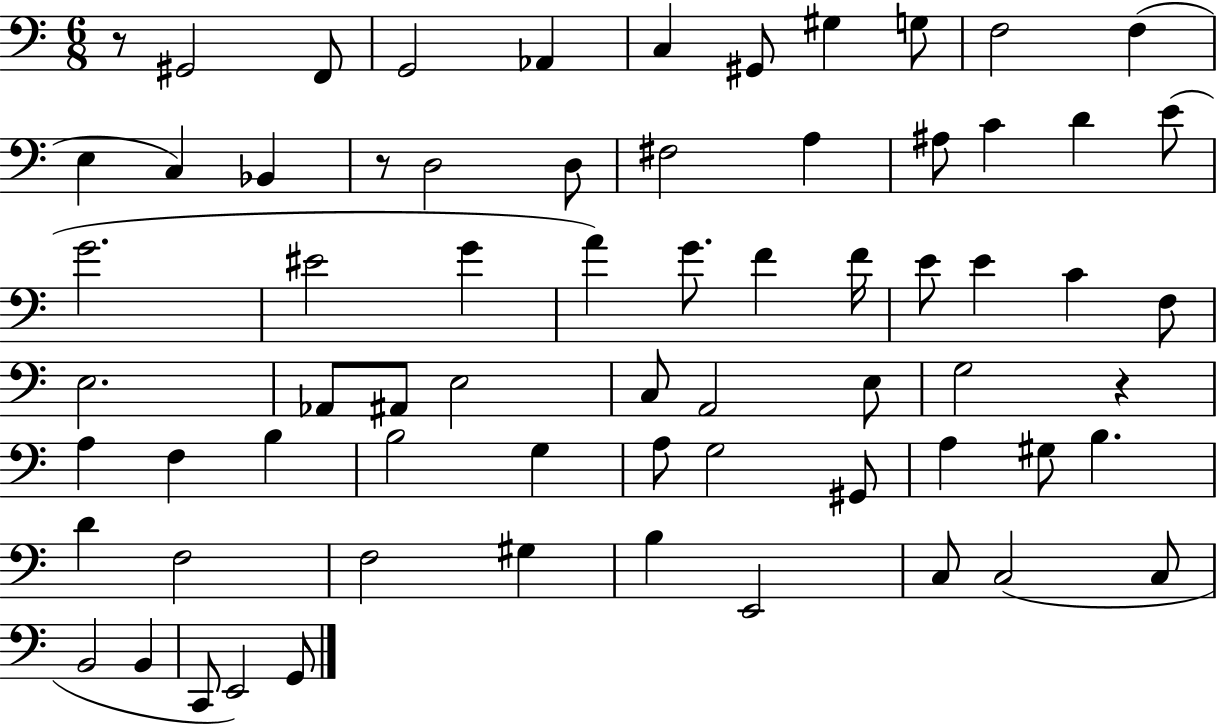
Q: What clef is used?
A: bass